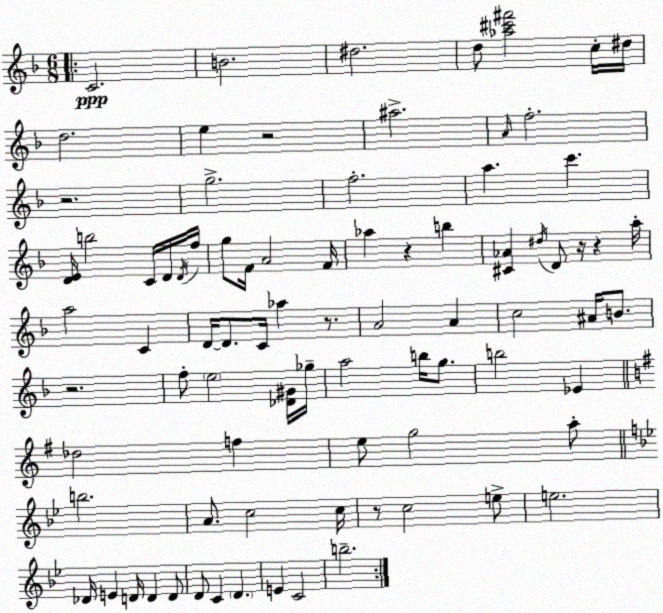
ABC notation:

X:1
T:
M:6/8
L:1/8
K:Dm
|: !ppp!C6 | =B6 | ^d6 | d [_a^c'^f']4 .=c/2 ^d/2 |
d6 | e2 z4 | !accent!^a6 | {A/2} .f6 |
z6 | !accent!g6 | .f6 | a3 c'3 |
[DE]/2 =b4 C/2 D/2 {/D/2} f/2 | g F/2 A4 F/2 | _a2 z2 =b2 | [^C_A]2 {/^d/2} =D z/2 z2 .=a/2 |
a4 C2 | D/2- D3/2 C/2 _a2 z3/2 | A4 A2 | c4 ^A/2 =B3/2 |
z6 | .f e4 [_D^G]/2 !tenuto!_g/2 | a4 =b/2 g3/2 | =b4 _E2 ||
K:G
_d4 =f2 | e g4 .a ||
K:Bb
=b6 | A3/2 c4 c/2 | z c4 !accent!=e | =e6 |
_D/2 =E2 =D/2 =D2 =D | D C2 D3 | =E2 C4 | !tenuto!=b6 :|